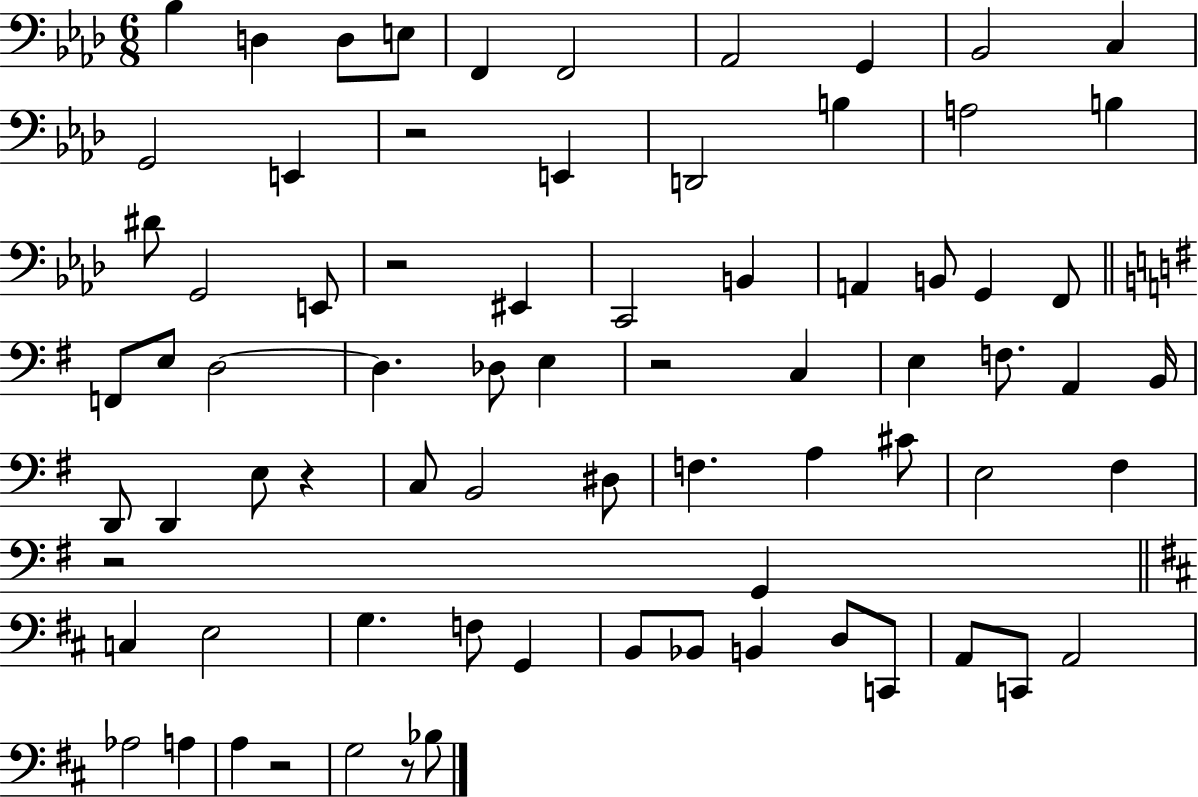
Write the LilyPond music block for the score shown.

{
  \clef bass
  \numericTimeSignature
  \time 6/8
  \key aes \major
  bes4 d4 d8 e8 | f,4 f,2 | aes,2 g,4 | bes,2 c4 | \break g,2 e,4 | r2 e,4 | d,2 b4 | a2 b4 | \break dis'8 g,2 e,8 | r2 eis,4 | c,2 b,4 | a,4 b,8 g,4 f,8 | \break \bar "||" \break \key e \minor f,8 e8 d2~ | d4. des8 e4 | r2 c4 | e4 f8. a,4 b,16 | \break d,8 d,4 e8 r4 | c8 b,2 dis8 | f4. a4 cis'8 | e2 fis4 | \break r2 g,4 | \bar "||" \break \key d \major c4 e2 | g4. f8 g,4 | b,8 bes,8 b,4 d8 c,8 | a,8 c,8 a,2 | \break aes2 a4 | a4 r2 | g2 r8 bes8 | \bar "|."
}